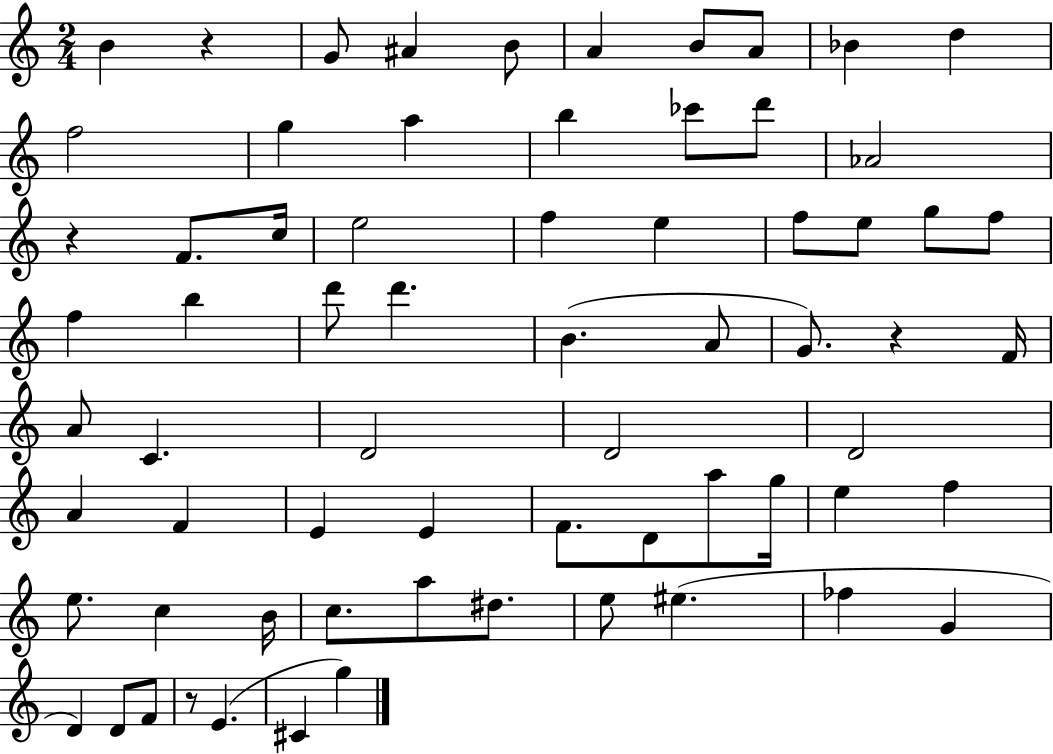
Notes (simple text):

B4/q R/q G4/e A#4/q B4/e A4/q B4/e A4/e Bb4/q D5/q F5/h G5/q A5/q B5/q Cb6/e D6/e Ab4/h R/q F4/e. C5/s E5/h F5/q E5/q F5/e E5/e G5/e F5/e F5/q B5/q D6/e D6/q. B4/q. A4/e G4/e. R/q F4/s A4/e C4/q. D4/h D4/h D4/h A4/q F4/q E4/q E4/q F4/e. D4/e A5/e G5/s E5/q F5/q E5/e. C5/q B4/s C5/e. A5/e D#5/e. E5/e E#5/q. Fb5/q G4/q D4/q D4/e F4/e R/e E4/q. C#4/q G5/q